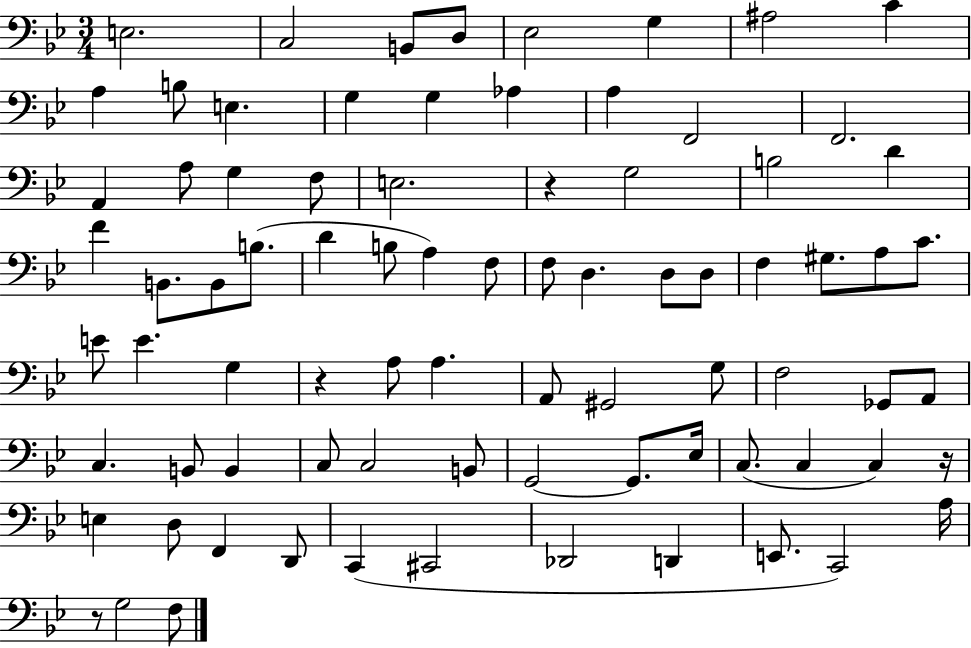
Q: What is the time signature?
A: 3/4